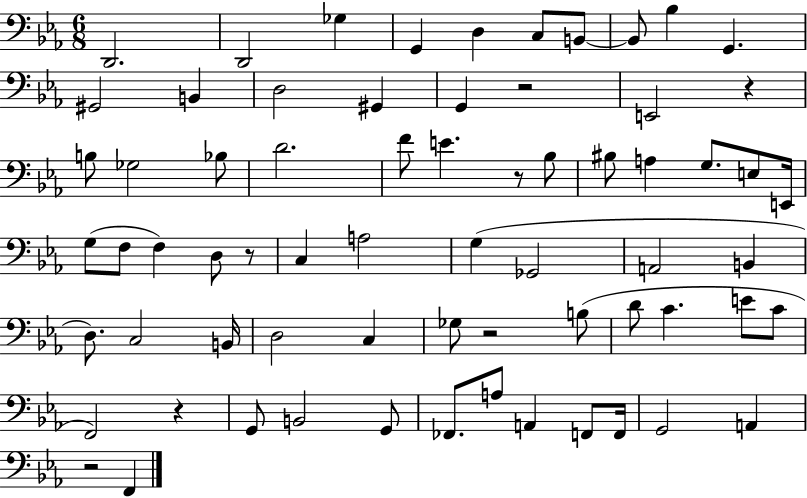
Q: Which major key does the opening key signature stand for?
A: Eb major